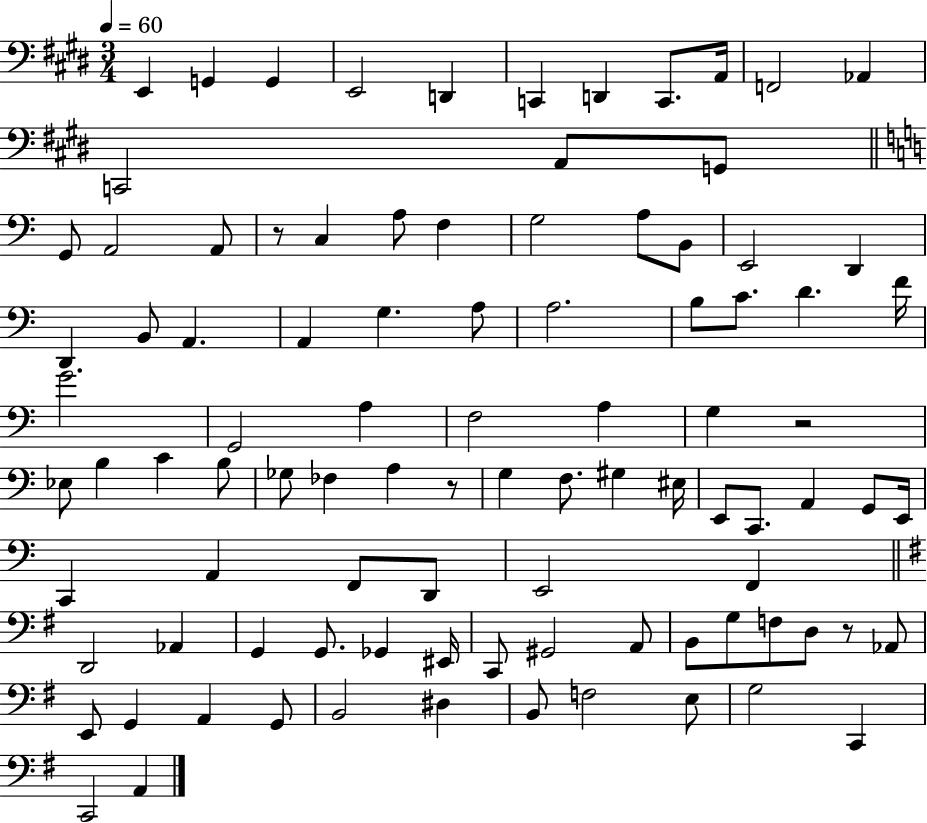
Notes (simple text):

E2/q G2/q G2/q E2/h D2/q C2/q D2/q C2/e. A2/s F2/h Ab2/q C2/h A2/e G2/e G2/e A2/h A2/e R/e C3/q A3/e F3/q G3/h A3/e B2/e E2/h D2/q D2/q B2/e A2/q. A2/q G3/q. A3/e A3/h. B3/e C4/e. D4/q. F4/s G4/h. G2/h A3/q F3/h A3/q G3/q R/h Eb3/e B3/q C4/q B3/e Gb3/e Fb3/q A3/q R/e G3/q F3/e. G#3/q E#3/s E2/e C2/e. A2/q G2/e E2/s C2/q A2/q F2/e D2/e E2/h F2/q D2/h Ab2/q G2/q G2/e. Gb2/q E#2/s C2/e G#2/h A2/e B2/e G3/e F3/e D3/e R/e Ab2/e E2/e G2/q A2/q G2/e B2/h D#3/q B2/e F3/h E3/e G3/h C2/q C2/h A2/q